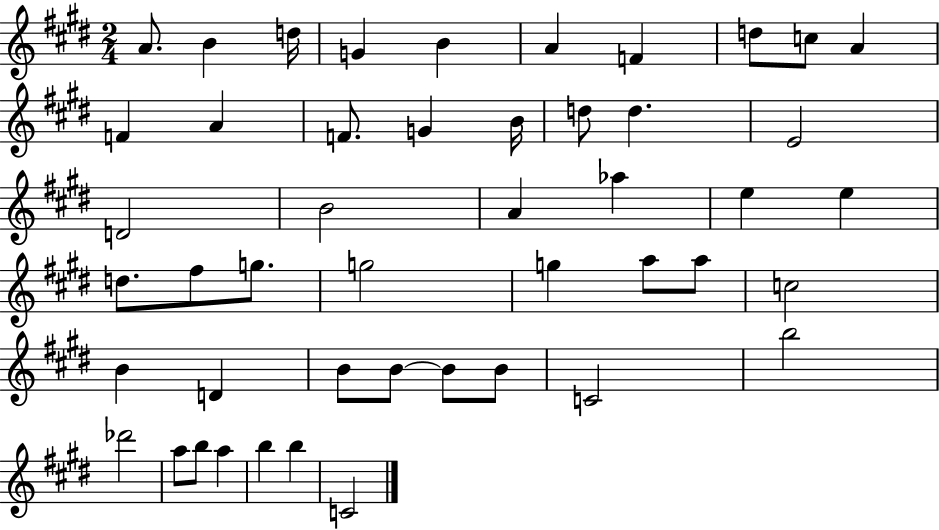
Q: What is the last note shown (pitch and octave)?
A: C4